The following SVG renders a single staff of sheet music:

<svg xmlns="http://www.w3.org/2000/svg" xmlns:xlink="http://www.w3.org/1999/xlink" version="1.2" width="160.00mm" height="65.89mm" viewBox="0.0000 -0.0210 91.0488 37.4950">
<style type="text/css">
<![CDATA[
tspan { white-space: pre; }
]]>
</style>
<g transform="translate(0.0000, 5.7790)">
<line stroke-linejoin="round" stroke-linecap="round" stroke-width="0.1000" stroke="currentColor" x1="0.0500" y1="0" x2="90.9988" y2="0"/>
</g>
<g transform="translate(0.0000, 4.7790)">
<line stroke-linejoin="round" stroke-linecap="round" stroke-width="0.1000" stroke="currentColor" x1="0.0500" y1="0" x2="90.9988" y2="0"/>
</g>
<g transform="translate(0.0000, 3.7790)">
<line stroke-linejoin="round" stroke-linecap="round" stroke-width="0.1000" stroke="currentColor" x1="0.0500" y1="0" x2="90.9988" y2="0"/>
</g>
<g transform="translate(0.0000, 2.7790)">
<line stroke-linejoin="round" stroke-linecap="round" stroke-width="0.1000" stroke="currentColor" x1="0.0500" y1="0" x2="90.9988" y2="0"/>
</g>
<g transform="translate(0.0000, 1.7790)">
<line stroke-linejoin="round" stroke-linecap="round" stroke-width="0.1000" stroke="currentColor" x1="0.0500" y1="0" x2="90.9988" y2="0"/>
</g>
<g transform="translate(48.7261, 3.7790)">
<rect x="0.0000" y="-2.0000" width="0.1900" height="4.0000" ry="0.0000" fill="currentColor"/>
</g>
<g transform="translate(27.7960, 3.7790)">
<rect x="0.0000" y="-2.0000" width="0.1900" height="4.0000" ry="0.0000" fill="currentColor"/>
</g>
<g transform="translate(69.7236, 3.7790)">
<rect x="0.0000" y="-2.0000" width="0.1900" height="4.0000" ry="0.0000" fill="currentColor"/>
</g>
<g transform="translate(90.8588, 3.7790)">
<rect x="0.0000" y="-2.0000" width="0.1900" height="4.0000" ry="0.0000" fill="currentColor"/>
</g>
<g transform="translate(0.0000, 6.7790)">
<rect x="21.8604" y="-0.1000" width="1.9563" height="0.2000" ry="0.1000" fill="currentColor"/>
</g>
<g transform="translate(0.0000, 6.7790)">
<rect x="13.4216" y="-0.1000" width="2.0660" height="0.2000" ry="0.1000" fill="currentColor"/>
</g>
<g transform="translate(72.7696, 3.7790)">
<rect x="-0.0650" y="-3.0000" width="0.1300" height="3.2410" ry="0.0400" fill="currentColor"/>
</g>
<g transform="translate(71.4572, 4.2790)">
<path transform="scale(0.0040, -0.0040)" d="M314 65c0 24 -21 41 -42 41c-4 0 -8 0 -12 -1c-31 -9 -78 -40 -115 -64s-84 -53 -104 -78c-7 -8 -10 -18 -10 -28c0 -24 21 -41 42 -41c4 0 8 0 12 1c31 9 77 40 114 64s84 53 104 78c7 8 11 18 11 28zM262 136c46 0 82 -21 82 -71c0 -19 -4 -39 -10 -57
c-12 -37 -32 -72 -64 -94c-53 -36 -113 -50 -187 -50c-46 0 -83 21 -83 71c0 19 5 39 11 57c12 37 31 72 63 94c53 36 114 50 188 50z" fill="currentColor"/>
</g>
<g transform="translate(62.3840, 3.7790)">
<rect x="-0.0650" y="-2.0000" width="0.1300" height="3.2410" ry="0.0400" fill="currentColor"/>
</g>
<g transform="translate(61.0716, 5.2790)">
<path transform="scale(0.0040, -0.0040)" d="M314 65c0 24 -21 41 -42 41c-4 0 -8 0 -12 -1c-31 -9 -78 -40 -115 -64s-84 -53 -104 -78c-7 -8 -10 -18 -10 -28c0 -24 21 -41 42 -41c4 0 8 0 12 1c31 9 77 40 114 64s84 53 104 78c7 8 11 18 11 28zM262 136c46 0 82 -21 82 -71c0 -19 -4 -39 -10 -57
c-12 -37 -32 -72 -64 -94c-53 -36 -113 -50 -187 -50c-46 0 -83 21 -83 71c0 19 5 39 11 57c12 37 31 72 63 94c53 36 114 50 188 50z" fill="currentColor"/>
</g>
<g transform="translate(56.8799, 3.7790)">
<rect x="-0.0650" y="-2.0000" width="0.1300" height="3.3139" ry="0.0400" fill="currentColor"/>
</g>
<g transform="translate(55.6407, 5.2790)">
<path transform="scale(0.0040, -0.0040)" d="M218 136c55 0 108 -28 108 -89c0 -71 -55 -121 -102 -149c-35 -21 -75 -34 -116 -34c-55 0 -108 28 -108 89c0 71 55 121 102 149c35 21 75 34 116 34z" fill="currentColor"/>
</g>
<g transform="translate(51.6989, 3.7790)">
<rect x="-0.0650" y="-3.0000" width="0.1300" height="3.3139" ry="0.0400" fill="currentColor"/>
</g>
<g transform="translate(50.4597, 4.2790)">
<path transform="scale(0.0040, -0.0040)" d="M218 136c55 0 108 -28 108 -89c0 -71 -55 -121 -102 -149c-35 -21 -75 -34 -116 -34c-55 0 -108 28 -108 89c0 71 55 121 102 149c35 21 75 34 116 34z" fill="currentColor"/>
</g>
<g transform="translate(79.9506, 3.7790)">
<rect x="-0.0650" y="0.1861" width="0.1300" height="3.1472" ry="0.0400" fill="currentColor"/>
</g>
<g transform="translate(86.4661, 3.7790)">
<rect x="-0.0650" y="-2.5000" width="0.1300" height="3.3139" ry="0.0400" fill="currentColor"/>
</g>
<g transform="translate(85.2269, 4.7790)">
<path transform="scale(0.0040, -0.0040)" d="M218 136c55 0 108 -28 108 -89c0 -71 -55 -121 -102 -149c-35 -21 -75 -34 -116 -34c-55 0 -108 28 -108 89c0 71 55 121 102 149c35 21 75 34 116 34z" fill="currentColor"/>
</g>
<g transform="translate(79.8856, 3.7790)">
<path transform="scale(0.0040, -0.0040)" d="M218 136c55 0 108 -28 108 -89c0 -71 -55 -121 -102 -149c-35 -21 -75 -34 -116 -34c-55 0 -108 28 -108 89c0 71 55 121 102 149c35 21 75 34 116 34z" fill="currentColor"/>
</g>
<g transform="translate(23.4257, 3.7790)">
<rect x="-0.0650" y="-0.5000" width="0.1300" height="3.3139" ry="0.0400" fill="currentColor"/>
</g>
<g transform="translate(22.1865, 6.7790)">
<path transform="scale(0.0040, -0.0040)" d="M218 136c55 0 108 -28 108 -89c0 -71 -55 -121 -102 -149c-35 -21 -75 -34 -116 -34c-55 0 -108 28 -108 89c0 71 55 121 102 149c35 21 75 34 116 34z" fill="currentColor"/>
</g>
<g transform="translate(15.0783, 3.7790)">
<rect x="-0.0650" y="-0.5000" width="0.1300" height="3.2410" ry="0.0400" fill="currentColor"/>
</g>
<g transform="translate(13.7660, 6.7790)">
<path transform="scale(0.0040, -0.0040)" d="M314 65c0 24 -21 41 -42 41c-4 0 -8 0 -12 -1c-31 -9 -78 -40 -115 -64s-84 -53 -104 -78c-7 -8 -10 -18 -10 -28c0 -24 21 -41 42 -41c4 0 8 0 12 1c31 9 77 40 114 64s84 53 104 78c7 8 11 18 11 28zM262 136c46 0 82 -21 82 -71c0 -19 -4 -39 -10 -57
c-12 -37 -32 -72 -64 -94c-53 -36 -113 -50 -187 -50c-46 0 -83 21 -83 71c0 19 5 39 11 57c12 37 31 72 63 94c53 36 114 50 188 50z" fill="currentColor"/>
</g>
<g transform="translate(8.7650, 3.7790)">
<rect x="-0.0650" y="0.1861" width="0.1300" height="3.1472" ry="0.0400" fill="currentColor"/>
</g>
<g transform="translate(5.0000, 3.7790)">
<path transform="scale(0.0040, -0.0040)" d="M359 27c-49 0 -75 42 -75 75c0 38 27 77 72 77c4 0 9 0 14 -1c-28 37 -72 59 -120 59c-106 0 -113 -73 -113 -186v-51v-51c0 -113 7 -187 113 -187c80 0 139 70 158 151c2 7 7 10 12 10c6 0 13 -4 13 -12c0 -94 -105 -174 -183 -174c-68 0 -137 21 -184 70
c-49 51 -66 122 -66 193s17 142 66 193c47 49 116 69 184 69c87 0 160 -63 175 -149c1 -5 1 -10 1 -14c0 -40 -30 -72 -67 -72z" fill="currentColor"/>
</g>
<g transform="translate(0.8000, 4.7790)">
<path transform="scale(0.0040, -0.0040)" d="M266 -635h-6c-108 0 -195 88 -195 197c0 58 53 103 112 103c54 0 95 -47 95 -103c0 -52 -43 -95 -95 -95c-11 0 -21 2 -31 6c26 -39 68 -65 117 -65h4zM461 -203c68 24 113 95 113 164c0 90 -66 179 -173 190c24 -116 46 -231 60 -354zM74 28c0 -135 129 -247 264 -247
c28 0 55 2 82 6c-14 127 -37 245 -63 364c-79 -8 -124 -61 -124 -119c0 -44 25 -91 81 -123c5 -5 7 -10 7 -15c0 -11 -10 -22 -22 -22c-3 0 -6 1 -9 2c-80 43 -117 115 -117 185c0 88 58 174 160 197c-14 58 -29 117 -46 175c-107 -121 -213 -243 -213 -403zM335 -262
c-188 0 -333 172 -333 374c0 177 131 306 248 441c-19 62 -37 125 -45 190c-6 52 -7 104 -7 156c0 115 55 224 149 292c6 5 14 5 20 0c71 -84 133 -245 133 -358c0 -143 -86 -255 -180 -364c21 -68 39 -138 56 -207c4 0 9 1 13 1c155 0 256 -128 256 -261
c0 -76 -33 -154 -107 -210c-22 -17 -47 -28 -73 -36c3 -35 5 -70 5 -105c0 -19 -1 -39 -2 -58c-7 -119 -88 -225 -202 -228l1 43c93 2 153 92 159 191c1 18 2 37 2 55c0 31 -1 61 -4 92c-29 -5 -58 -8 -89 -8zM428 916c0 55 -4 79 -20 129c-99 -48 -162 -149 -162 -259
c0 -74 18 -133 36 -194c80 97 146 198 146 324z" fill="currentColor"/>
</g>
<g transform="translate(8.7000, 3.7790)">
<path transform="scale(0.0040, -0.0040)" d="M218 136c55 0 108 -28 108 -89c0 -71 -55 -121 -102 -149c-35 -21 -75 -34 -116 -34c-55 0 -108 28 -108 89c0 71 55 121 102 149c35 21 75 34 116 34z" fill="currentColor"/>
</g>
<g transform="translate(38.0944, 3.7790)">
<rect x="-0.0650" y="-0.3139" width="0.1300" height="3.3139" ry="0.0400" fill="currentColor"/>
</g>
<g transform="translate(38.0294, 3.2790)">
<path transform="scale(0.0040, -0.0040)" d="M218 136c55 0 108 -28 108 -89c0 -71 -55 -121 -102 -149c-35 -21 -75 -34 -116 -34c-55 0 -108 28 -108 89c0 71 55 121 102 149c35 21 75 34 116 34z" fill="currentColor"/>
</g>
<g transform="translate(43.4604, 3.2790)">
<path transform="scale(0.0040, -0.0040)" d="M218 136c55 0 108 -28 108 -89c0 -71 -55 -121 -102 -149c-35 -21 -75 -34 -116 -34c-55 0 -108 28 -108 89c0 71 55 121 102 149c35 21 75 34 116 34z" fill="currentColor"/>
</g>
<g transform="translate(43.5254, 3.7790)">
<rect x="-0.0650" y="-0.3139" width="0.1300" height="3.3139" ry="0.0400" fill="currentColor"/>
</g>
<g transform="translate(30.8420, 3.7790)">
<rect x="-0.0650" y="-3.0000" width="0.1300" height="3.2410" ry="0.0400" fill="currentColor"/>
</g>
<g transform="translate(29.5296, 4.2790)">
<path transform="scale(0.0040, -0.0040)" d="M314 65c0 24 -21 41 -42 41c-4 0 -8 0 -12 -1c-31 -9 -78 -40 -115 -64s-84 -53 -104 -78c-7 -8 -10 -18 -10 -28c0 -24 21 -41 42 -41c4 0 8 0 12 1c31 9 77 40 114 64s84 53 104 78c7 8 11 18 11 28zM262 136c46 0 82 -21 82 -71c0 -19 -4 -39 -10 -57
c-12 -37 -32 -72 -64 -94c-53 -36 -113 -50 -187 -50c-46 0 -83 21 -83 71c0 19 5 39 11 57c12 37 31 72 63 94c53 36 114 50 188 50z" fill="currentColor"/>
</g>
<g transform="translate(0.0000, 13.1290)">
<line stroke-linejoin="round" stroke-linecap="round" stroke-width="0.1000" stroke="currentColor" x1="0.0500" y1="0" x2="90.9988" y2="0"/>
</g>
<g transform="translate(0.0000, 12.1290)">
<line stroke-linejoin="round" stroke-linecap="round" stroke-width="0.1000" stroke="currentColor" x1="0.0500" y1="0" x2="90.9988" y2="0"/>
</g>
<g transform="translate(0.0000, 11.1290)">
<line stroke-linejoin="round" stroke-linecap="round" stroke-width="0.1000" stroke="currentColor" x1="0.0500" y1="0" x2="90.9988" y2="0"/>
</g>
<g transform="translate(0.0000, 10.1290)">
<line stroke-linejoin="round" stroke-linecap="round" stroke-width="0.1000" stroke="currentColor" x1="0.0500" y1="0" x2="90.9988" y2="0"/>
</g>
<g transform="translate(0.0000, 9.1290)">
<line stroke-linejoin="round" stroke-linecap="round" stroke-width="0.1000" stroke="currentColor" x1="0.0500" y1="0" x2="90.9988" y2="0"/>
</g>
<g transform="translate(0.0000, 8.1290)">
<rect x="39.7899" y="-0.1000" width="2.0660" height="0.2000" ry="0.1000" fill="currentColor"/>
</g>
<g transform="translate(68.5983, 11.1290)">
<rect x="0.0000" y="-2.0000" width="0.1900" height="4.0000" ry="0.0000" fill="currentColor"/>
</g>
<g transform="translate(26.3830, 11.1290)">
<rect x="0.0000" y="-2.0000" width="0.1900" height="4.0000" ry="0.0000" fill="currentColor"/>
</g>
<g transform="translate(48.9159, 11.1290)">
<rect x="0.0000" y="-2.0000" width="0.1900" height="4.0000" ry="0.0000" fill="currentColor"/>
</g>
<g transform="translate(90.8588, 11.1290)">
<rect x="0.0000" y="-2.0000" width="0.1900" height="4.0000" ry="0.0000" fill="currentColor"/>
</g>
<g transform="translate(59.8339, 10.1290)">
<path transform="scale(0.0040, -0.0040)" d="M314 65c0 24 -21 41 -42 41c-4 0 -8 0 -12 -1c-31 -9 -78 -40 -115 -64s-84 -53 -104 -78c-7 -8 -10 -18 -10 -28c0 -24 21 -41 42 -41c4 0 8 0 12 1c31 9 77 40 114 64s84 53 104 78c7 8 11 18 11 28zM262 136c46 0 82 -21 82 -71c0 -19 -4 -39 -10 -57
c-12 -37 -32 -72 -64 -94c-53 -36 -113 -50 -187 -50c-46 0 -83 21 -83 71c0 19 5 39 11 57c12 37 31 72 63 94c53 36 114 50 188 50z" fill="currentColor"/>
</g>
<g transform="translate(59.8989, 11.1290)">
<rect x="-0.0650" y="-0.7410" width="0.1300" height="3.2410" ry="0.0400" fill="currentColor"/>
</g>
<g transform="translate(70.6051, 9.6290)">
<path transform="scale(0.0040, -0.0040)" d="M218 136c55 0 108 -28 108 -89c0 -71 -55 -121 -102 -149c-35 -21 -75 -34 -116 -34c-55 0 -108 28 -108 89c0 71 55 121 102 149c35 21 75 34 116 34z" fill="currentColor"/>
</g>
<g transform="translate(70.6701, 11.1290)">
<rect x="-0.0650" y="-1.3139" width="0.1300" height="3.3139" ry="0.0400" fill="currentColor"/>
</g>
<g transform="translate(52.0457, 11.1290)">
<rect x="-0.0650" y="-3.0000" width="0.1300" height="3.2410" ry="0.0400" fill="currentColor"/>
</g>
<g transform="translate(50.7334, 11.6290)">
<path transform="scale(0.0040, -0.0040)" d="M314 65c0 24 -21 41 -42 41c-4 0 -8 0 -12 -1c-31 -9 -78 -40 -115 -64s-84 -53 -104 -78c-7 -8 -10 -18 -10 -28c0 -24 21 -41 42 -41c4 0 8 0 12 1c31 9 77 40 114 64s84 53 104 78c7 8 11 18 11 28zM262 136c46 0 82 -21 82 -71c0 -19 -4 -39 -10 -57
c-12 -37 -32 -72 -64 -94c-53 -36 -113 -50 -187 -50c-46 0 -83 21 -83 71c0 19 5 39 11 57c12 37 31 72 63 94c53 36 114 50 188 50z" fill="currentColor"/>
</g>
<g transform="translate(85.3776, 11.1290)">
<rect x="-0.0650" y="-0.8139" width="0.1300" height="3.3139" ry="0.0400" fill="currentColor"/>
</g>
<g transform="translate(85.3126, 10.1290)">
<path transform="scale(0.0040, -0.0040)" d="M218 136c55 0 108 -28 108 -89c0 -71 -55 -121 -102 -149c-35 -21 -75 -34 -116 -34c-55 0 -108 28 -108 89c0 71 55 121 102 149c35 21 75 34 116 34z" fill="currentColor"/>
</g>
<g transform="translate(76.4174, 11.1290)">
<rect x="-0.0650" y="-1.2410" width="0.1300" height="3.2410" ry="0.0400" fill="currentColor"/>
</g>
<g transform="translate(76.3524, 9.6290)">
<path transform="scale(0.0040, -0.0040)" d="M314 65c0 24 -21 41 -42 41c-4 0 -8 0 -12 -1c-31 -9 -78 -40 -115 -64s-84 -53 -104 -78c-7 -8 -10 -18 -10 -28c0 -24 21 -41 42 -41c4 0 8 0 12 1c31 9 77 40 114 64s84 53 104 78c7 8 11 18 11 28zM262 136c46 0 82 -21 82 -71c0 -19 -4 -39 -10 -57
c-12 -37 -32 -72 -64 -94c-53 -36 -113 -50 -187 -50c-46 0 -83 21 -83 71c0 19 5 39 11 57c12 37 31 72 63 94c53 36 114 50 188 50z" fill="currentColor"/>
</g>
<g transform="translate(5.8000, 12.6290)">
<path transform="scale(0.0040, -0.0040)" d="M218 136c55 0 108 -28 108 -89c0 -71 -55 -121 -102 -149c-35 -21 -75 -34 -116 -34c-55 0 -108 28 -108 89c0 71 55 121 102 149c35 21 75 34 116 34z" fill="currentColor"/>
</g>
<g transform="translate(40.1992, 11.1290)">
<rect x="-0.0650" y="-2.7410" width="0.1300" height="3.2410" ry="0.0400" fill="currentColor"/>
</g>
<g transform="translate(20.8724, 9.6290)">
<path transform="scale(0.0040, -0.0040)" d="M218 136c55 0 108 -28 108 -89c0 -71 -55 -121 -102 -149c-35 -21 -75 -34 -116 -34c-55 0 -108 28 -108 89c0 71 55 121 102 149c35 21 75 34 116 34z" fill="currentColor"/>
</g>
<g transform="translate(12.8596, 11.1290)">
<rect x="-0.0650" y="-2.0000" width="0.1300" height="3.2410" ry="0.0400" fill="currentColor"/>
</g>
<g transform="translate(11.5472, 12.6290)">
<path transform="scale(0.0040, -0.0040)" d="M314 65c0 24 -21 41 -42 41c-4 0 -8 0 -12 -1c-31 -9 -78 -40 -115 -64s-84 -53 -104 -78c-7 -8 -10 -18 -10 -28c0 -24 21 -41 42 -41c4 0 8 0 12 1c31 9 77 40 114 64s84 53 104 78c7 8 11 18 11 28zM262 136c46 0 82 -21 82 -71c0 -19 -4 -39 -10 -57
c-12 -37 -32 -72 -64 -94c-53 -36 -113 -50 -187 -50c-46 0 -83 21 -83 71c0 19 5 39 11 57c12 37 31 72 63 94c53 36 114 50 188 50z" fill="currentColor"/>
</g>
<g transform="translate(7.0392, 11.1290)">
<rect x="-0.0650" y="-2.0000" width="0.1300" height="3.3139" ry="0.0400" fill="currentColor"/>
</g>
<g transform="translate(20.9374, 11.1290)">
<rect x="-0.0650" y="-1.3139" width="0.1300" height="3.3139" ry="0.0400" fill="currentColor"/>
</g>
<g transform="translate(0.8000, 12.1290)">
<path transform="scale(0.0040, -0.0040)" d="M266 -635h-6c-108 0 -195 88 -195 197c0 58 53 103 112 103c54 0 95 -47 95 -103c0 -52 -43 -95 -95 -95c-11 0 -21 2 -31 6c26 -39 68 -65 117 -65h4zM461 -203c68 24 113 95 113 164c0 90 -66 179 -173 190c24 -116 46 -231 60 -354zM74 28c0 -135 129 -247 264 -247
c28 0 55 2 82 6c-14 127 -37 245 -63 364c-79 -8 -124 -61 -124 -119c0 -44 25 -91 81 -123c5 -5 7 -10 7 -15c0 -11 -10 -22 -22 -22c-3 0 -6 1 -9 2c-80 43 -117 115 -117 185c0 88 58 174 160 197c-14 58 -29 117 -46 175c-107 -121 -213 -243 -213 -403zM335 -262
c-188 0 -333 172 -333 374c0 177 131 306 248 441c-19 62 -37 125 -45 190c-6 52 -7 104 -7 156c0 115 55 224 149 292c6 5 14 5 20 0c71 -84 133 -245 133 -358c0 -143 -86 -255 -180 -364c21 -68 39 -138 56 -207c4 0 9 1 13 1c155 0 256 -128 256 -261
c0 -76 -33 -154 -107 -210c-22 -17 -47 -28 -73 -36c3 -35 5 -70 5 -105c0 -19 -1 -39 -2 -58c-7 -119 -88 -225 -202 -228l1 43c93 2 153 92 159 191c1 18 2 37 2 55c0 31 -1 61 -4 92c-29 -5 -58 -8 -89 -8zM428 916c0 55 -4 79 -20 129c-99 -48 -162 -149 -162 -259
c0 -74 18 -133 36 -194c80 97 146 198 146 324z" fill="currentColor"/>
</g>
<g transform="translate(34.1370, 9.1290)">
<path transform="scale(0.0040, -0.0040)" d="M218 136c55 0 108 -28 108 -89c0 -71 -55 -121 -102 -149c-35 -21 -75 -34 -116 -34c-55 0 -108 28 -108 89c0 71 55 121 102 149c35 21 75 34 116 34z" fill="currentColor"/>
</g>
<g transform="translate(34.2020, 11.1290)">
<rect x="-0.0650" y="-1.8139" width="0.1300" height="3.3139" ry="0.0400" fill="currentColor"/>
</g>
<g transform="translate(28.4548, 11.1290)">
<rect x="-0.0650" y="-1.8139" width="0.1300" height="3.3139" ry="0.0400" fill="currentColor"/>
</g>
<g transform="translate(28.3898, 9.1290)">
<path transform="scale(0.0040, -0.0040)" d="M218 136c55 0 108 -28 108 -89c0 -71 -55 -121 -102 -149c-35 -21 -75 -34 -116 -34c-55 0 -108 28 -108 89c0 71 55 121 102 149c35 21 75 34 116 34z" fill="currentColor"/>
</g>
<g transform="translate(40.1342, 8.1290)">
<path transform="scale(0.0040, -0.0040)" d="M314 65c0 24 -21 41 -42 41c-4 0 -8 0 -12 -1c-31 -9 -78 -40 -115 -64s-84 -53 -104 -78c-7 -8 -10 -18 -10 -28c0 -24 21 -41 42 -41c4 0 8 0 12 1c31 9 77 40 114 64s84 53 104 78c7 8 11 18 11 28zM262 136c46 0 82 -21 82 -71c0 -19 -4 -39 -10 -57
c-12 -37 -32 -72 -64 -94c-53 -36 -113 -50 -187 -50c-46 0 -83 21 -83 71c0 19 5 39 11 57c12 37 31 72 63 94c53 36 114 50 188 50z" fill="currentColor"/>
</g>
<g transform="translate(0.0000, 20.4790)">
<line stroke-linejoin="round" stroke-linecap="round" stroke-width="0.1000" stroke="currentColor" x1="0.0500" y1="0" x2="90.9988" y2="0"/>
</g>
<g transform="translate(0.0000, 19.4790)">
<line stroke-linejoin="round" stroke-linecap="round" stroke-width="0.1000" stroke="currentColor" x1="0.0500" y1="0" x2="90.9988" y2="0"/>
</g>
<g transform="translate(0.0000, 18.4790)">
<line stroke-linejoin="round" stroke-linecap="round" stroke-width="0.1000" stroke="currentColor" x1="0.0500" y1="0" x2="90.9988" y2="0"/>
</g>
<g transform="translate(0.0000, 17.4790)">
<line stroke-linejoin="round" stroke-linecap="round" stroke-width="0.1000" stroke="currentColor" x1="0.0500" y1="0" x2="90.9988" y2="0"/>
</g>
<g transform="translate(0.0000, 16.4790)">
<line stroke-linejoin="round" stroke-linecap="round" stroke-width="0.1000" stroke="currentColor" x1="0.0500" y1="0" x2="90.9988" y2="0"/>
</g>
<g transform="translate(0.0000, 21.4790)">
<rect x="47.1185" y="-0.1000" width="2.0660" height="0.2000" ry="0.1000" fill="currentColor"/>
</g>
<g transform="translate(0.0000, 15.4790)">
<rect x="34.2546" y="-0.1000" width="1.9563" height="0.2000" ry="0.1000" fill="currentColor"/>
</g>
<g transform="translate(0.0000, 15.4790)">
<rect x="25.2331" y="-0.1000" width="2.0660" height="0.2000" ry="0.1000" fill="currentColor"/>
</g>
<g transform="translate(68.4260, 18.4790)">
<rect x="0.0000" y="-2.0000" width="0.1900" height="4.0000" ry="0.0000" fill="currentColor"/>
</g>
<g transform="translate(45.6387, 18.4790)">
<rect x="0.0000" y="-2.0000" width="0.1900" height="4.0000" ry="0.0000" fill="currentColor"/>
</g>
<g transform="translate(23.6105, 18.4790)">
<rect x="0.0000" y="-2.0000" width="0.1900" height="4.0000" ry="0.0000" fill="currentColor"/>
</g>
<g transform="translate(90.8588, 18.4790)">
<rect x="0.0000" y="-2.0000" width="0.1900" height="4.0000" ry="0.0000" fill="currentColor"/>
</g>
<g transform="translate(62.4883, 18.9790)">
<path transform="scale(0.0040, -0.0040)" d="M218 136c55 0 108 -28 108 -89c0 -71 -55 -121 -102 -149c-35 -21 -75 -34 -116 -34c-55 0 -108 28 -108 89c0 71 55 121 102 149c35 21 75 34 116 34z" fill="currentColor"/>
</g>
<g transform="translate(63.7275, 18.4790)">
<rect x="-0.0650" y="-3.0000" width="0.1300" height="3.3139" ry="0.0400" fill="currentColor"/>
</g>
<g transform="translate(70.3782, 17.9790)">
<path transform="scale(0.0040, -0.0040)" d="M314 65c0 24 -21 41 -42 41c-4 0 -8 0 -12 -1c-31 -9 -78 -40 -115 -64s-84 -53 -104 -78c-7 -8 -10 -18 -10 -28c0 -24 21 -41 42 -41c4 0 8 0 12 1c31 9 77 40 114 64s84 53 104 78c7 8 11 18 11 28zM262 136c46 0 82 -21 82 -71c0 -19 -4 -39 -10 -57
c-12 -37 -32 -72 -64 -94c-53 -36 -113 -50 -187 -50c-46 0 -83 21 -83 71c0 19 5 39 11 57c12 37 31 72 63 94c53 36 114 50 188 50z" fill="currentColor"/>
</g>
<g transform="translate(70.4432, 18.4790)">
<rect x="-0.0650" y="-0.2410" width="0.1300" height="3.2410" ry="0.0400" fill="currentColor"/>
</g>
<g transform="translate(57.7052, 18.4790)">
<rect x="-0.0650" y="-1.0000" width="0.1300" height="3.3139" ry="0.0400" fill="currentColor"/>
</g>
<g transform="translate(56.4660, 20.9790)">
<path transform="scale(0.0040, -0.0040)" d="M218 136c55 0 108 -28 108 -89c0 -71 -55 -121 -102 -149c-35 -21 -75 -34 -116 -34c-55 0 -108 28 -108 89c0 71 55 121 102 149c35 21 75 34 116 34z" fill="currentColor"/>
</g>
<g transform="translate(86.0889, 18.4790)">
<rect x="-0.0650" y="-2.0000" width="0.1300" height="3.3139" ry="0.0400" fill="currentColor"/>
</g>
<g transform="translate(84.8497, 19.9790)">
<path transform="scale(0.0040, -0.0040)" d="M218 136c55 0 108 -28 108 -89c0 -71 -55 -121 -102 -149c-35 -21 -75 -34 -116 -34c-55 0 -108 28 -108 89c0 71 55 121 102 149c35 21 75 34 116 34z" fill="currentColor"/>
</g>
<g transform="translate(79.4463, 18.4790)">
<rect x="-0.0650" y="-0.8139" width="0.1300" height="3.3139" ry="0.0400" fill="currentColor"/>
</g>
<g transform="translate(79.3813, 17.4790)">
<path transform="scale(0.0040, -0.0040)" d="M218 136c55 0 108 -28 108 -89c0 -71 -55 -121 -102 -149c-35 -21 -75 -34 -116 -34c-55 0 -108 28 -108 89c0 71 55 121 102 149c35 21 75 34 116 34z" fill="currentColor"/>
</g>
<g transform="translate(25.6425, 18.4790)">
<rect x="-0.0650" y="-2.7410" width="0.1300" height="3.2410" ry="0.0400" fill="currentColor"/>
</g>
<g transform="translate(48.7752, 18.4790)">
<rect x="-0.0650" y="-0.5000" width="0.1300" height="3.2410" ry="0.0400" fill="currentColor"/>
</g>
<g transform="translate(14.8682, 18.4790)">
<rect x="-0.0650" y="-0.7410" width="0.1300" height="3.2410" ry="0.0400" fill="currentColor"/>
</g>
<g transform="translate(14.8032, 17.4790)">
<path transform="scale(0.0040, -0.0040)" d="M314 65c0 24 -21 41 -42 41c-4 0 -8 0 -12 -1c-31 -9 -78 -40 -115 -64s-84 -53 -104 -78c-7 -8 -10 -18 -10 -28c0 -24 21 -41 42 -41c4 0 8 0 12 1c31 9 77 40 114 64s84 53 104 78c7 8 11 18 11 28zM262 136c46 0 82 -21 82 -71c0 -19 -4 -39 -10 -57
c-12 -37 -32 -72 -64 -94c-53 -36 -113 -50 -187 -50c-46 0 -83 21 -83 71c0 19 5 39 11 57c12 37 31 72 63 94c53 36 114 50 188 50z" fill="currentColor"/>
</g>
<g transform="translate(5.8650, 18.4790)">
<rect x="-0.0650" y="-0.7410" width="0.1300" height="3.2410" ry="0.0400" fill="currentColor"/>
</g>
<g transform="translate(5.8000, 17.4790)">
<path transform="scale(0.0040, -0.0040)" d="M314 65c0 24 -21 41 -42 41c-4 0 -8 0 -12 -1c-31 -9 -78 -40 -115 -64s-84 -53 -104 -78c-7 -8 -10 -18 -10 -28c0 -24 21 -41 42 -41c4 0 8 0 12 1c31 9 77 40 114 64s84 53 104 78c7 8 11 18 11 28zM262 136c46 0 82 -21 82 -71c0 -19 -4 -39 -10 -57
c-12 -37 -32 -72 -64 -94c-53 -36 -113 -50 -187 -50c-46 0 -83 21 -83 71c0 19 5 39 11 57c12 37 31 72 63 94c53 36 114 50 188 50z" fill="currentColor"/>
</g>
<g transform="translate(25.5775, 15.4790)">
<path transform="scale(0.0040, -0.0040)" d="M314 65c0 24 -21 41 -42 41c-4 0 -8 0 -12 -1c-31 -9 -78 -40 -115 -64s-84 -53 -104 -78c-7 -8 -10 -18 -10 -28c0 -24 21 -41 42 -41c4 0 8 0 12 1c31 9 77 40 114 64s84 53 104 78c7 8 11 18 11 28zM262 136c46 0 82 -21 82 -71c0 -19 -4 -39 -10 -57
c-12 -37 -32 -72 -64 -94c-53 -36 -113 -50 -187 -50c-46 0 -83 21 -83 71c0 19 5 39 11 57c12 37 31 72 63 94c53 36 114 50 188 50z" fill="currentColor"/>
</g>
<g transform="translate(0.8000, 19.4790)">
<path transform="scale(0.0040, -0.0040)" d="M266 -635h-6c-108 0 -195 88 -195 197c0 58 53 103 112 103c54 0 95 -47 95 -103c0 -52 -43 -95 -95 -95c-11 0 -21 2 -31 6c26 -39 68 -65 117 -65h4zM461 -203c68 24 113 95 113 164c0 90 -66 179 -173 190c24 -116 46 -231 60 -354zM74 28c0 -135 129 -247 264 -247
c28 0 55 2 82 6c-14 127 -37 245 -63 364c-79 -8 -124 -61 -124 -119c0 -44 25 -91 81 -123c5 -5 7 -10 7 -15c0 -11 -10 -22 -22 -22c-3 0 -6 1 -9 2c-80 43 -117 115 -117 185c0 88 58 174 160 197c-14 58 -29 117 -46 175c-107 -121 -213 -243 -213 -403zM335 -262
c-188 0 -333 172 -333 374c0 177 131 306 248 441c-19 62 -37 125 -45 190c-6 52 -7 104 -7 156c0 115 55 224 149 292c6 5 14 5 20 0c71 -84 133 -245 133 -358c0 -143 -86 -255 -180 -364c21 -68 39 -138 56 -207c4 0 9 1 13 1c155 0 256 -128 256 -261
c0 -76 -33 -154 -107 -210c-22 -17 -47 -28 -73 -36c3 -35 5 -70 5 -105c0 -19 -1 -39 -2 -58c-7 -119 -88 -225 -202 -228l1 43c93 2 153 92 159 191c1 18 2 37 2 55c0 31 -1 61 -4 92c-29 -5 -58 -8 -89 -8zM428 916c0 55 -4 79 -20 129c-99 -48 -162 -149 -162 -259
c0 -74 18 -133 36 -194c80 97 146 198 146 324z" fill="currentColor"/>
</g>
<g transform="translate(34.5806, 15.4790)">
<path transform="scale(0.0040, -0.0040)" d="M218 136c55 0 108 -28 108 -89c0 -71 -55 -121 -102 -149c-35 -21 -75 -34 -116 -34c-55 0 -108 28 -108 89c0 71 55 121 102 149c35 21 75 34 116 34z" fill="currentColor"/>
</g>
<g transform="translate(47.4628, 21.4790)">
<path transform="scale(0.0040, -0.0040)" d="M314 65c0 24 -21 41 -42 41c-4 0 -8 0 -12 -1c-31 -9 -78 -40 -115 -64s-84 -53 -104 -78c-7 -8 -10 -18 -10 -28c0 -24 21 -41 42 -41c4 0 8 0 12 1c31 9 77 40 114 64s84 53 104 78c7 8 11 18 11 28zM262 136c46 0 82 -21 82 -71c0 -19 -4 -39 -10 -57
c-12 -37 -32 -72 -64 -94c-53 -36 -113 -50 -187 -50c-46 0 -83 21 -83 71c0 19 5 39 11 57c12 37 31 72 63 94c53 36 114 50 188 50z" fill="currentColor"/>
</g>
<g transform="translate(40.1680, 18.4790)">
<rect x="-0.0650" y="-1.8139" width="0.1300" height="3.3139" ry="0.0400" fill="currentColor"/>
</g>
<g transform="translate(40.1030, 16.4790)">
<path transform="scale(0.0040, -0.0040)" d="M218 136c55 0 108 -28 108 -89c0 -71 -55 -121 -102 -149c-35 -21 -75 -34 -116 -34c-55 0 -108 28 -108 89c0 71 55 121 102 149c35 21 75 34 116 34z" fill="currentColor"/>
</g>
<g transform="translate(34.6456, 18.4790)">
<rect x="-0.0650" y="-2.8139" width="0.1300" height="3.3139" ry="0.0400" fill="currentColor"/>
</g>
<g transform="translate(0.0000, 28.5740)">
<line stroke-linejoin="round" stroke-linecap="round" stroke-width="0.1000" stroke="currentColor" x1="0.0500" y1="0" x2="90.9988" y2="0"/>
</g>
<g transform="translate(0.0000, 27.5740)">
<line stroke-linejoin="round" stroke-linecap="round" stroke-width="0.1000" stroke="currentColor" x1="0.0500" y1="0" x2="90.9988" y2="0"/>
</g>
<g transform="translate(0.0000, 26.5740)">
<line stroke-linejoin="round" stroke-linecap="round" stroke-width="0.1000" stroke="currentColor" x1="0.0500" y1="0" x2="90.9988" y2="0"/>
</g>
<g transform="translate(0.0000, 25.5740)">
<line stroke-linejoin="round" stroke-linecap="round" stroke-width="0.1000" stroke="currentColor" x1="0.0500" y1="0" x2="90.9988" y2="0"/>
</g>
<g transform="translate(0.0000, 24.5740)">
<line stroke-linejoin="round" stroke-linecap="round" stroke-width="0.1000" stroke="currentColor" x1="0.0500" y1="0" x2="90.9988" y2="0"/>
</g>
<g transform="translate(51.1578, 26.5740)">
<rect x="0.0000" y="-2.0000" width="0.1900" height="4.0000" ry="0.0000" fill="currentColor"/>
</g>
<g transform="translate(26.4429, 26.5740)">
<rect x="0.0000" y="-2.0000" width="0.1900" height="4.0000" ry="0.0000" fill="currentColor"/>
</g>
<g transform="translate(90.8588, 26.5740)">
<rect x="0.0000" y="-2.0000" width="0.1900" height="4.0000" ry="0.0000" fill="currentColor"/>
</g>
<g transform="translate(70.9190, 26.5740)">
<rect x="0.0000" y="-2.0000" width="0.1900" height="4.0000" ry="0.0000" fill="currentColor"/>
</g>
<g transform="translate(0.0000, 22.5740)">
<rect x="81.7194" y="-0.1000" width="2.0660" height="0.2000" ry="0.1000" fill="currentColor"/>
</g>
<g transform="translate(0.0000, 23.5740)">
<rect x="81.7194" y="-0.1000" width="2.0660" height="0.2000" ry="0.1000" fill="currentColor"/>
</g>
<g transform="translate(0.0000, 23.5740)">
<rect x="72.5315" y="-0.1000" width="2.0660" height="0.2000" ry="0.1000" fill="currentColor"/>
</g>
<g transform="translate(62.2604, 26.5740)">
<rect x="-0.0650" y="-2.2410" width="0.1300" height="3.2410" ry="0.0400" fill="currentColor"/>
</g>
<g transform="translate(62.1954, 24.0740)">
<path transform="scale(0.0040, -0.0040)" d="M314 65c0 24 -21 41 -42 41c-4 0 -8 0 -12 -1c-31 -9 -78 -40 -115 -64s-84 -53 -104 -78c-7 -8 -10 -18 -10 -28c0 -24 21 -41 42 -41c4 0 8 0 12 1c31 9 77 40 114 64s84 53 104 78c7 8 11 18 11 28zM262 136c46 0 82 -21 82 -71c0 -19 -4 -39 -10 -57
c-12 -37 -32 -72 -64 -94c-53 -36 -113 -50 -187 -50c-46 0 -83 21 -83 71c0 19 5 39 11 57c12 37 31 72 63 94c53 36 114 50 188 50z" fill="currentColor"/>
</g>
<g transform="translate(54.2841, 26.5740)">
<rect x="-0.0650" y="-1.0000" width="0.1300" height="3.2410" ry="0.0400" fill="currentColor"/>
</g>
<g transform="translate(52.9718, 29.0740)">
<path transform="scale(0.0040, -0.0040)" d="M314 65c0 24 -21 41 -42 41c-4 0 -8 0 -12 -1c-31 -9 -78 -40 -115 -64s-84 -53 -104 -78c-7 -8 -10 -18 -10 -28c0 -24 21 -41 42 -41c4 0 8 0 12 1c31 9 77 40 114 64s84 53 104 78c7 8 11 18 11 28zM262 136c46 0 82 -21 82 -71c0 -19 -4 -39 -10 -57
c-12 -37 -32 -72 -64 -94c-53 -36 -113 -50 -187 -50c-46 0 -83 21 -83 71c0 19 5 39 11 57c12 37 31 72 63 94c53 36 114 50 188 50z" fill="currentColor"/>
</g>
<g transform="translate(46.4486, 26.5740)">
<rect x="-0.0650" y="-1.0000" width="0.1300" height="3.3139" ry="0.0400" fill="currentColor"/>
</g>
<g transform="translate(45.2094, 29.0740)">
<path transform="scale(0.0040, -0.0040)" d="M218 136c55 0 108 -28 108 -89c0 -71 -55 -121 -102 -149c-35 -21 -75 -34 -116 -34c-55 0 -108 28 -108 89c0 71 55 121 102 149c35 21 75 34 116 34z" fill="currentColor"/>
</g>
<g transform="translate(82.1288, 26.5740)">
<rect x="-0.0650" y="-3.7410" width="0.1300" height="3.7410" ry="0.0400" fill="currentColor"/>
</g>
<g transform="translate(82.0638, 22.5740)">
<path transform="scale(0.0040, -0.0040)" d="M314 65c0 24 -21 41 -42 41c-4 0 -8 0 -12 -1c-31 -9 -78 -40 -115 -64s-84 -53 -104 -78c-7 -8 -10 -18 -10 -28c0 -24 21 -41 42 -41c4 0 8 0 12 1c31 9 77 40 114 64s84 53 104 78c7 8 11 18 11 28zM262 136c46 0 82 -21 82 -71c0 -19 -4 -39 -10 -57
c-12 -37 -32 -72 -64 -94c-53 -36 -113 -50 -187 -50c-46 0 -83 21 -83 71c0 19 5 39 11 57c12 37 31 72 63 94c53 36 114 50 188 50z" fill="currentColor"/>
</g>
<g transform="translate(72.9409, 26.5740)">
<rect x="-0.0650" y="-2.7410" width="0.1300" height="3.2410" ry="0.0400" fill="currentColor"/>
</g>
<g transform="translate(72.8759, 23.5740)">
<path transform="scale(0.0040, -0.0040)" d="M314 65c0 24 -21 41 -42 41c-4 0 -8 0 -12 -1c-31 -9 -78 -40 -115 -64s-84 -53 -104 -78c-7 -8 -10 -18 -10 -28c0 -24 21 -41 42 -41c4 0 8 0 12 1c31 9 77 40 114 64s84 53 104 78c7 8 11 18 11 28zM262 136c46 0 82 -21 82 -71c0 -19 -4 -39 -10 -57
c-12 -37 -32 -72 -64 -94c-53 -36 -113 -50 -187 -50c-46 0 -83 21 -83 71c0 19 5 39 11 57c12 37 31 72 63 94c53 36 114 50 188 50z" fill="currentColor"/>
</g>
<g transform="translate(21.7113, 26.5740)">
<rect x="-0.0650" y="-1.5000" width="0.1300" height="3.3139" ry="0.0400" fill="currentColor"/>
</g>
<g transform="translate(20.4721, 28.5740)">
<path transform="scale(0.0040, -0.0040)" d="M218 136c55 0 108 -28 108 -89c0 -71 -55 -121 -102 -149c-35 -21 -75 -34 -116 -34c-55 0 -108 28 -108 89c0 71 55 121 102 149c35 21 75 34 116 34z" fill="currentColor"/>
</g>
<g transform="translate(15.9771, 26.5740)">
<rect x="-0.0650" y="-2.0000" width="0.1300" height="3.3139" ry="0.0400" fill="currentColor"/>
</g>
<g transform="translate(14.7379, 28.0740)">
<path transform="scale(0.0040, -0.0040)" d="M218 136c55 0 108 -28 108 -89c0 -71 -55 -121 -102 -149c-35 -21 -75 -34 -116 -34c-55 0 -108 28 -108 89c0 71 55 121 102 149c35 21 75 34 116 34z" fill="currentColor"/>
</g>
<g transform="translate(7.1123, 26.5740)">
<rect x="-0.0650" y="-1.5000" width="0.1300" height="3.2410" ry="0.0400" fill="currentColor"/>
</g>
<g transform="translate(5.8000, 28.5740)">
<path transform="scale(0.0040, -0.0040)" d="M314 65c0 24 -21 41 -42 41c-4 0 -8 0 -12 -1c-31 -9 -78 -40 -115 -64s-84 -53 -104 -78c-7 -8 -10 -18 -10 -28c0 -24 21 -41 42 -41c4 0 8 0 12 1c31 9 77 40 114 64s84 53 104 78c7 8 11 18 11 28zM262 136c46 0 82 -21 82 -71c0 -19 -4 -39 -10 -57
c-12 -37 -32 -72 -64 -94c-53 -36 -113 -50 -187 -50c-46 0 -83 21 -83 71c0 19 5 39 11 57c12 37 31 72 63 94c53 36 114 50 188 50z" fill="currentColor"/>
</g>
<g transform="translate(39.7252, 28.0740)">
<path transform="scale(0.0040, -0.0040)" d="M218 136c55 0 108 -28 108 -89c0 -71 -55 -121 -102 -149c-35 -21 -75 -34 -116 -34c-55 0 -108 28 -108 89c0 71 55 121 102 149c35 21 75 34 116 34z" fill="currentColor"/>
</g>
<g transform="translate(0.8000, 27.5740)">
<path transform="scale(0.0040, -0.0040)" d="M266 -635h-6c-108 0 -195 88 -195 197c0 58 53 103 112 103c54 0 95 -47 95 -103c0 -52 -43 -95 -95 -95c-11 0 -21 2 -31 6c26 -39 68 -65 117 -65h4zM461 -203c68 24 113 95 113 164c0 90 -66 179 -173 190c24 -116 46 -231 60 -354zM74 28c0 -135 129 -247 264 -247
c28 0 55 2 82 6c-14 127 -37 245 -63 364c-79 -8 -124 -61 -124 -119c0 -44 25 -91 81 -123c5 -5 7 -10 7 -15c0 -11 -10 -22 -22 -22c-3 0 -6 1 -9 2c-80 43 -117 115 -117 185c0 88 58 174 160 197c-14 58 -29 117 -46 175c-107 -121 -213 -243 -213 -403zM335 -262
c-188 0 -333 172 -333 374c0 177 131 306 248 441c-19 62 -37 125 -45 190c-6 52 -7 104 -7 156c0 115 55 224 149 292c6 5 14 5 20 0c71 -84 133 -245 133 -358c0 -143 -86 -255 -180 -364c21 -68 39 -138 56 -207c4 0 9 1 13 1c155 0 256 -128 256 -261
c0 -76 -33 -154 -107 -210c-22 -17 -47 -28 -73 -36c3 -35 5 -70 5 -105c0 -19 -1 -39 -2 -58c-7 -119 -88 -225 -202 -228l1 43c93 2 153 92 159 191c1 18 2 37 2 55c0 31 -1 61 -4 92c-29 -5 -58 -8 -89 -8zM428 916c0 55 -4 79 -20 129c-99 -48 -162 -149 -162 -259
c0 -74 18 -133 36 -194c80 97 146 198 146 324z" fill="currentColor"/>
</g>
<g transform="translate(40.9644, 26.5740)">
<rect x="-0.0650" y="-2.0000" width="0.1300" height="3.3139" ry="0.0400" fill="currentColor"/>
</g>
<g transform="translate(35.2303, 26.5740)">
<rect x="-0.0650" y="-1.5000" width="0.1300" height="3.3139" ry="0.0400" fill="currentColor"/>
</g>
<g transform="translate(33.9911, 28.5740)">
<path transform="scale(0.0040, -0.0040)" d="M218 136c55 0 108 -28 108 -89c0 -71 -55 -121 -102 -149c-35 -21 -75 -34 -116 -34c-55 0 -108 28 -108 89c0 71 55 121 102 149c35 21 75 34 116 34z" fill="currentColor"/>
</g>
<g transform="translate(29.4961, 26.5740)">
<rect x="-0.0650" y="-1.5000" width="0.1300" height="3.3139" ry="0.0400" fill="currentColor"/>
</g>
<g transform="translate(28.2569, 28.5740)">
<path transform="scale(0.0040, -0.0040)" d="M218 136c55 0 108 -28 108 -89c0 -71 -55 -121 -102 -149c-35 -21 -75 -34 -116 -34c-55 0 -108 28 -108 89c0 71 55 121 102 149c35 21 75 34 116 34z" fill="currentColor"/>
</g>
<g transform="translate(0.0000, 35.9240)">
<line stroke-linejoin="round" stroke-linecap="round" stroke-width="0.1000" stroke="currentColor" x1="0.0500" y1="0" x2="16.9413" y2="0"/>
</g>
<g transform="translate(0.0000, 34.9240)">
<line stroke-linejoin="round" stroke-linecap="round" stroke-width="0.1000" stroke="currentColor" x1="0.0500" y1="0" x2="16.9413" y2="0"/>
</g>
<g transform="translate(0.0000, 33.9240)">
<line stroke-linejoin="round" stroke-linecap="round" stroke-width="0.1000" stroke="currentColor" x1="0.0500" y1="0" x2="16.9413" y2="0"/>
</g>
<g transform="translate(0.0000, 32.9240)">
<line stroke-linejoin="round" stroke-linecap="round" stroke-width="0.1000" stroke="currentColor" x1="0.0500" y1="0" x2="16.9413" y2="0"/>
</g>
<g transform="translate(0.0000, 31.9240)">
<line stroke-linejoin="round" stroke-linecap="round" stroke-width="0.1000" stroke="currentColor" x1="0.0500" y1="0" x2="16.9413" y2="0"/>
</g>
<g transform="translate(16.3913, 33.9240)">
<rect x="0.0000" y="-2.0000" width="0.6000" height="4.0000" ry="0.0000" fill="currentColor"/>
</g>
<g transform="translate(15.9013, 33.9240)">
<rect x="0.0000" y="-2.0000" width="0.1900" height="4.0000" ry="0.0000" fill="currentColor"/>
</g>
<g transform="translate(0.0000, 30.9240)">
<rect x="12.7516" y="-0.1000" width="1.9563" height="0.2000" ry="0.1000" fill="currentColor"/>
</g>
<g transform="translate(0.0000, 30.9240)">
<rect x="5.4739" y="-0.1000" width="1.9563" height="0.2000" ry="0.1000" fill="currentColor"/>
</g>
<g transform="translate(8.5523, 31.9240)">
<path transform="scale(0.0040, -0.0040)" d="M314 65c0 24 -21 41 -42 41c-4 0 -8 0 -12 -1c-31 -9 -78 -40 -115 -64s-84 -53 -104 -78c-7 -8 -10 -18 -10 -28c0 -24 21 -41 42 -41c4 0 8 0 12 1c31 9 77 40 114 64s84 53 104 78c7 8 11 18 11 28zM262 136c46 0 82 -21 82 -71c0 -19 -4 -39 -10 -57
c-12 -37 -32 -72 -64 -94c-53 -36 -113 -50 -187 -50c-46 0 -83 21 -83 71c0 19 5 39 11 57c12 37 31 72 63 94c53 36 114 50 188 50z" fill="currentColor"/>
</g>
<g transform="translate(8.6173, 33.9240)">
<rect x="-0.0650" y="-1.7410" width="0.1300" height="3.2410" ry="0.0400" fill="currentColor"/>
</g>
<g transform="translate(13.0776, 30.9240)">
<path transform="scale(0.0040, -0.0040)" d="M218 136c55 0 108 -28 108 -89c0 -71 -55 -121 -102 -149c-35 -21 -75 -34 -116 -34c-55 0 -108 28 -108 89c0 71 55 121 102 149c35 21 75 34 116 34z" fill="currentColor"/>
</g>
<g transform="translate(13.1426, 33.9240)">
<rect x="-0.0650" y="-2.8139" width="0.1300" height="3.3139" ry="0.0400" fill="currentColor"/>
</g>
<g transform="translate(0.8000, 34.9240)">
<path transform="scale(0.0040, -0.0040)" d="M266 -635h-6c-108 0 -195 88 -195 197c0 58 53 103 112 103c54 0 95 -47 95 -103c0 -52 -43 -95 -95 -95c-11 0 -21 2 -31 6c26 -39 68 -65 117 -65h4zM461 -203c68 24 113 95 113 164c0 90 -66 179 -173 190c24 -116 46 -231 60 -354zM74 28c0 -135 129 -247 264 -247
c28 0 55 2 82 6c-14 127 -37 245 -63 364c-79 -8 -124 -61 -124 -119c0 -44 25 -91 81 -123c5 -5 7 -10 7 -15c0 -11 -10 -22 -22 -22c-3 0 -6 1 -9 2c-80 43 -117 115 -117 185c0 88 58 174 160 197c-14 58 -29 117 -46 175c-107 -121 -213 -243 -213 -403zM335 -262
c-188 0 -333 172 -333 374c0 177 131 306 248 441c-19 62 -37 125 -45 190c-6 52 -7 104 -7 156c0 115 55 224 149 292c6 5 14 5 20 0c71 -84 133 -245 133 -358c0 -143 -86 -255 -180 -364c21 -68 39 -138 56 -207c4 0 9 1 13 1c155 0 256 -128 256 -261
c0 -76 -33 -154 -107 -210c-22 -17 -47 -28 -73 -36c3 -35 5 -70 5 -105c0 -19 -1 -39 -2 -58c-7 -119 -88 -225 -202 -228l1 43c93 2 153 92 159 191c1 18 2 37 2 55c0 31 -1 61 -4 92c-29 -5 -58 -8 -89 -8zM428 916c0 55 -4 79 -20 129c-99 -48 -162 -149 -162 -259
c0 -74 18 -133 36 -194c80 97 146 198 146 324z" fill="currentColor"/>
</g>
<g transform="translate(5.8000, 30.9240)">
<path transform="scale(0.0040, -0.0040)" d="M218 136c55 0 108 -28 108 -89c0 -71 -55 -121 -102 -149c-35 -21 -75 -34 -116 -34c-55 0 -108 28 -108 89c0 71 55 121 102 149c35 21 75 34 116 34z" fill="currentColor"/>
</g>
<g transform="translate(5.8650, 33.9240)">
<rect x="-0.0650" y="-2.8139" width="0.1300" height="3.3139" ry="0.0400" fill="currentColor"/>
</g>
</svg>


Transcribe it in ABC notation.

X:1
T:
M:C
L:1/8
K:C
B2 C4 C2 | A4 c2 c2 | A2 F2 F4 | A4 B2 G2 |
F2 F4 e2 | f2 f2 a4 | A4 d4 | e2 e4 d2 |
d4 d4 | a4 a2 f2 | C4 D2 A2 | c4 d2 F2 |
E4 F2 E2 | E2 E2 F2 D2 | D4 g4 | a4 c'4 |
a2 f4 a2 |]